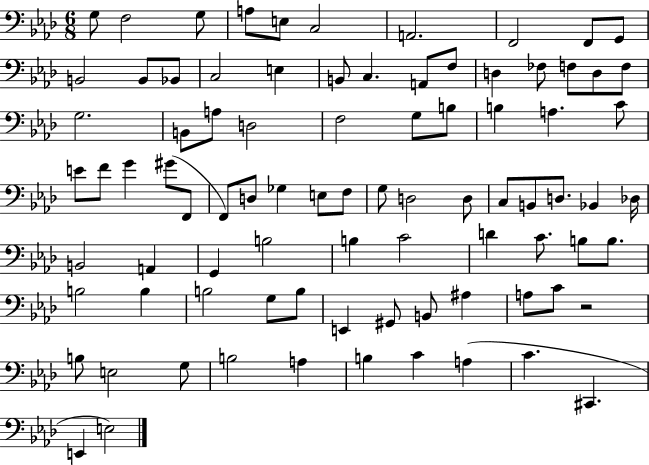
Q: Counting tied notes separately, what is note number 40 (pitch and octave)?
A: F2